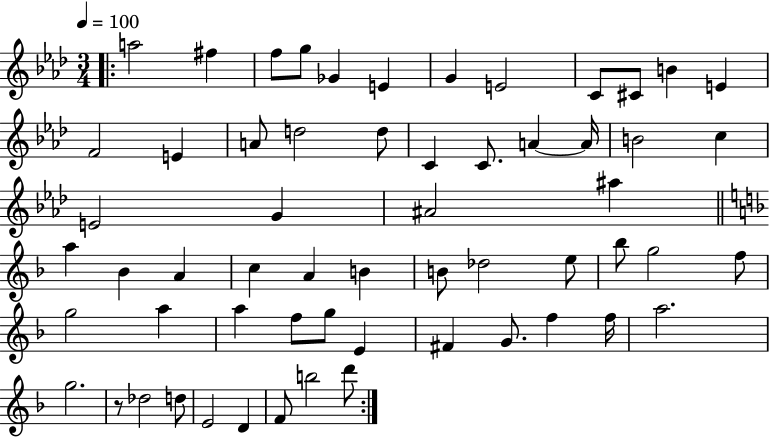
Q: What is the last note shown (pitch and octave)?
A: D6